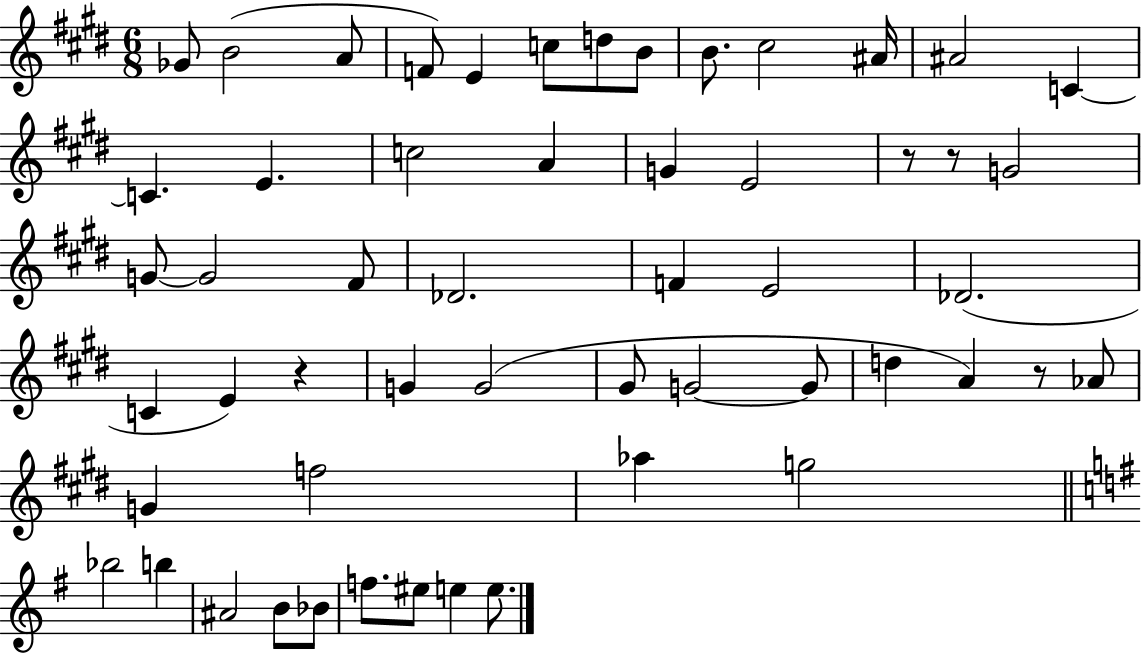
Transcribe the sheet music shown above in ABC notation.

X:1
T:
M:6/8
L:1/8
K:E
_G (B4 A | =F) E2 =c =d B | B3/2 c4 ^A/2 | ^A4 =C2- |
=C3 E3 | =c4 A2 | =G2 E4 | z z =G4 |
=G- =G4 F | _D6 | =F2 E4 | (_D6 |
=C2 E2) z2 | =G2 (=G4 | G =G4- =G | =d2 A2) z _A |
=G2 =f4 | _a2 =g4 ||
K:G
_b4 =b2 | ^A4 B _B | =f3/2 ^e =e2 =e3/2 |]